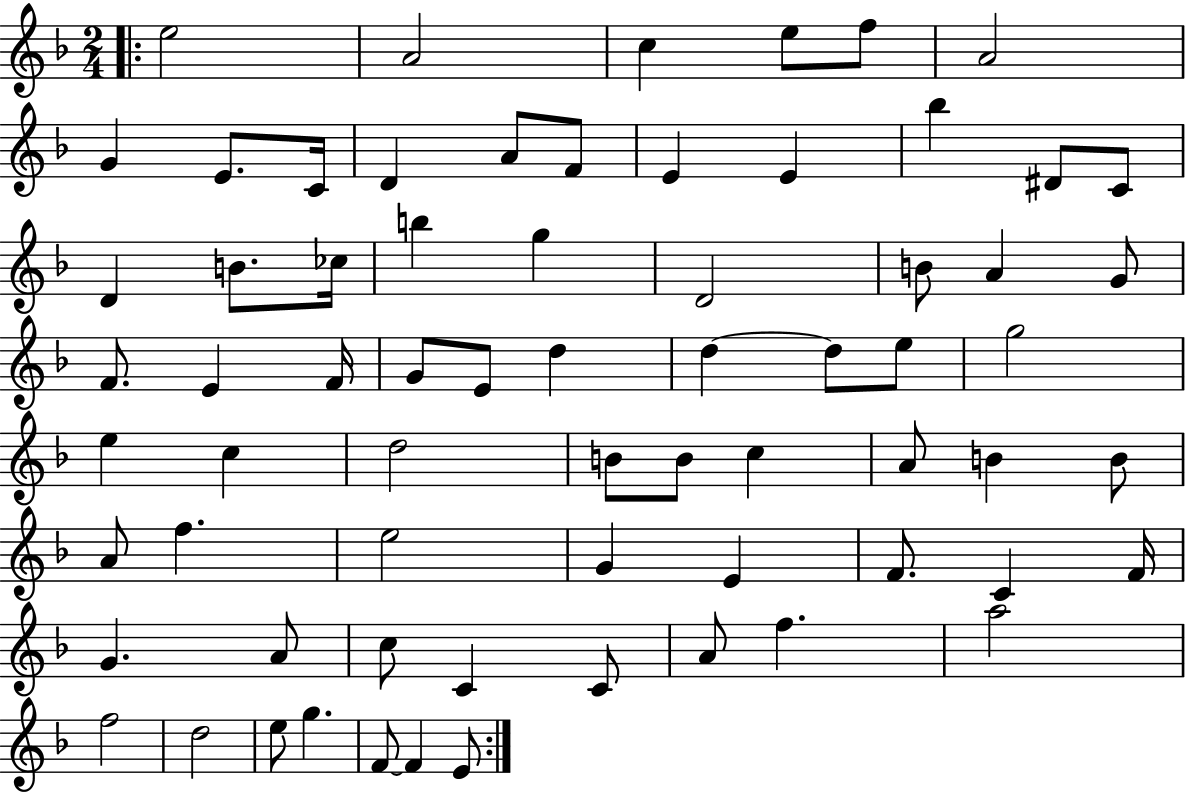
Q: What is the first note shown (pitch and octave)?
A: E5